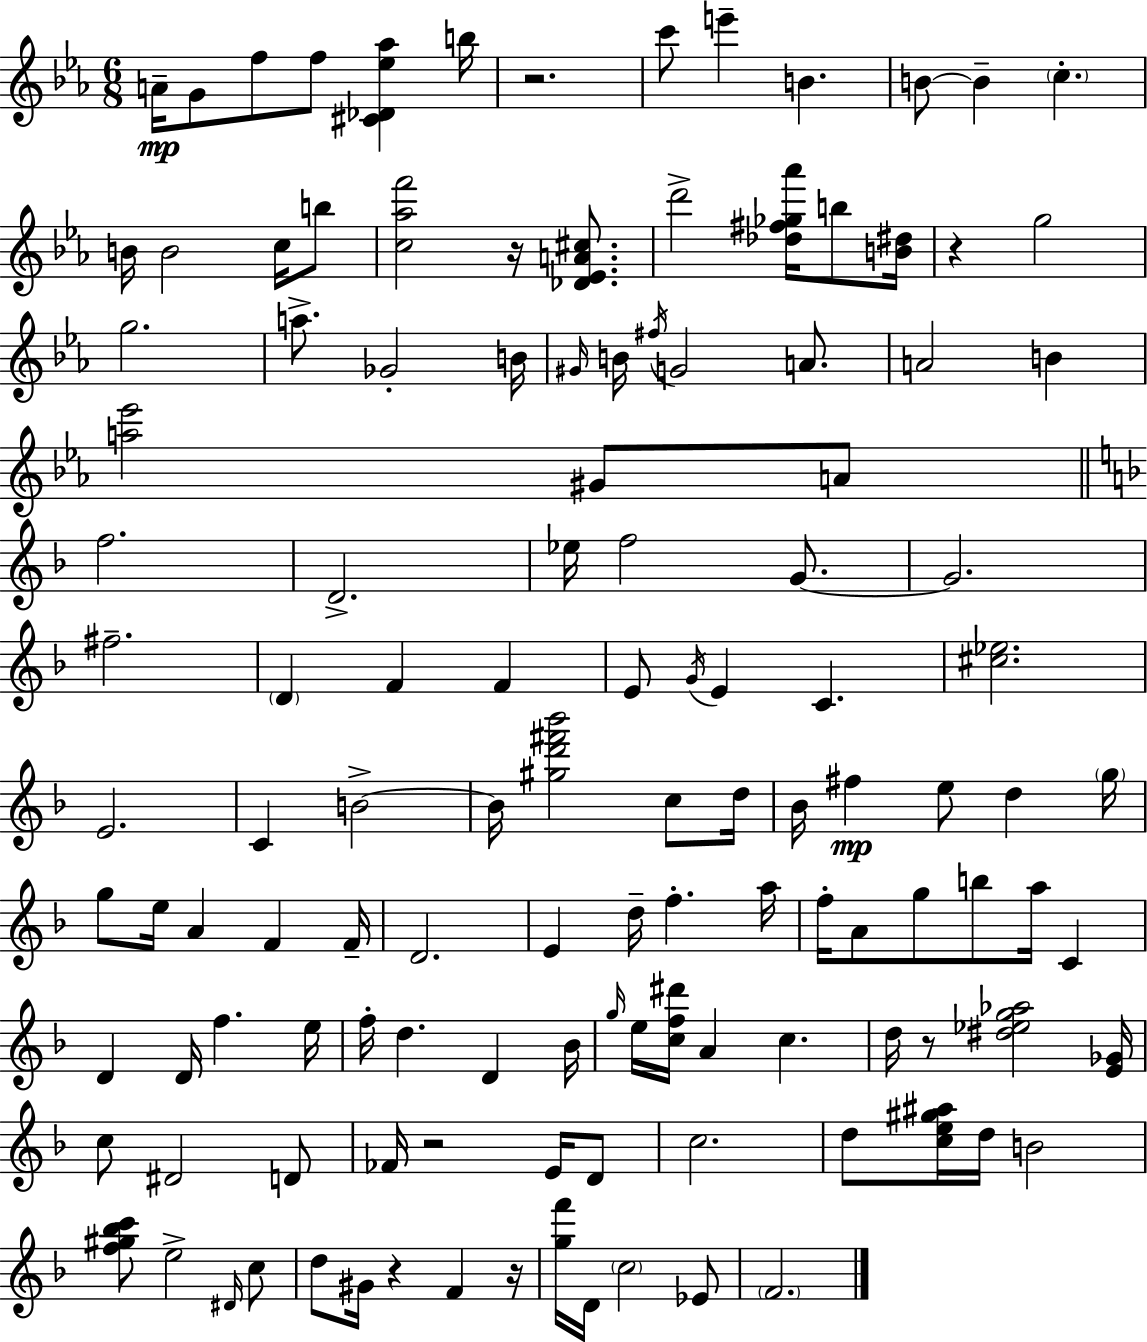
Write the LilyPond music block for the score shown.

{
  \clef treble
  \numericTimeSignature
  \time 6/8
  \key ees \major
  a'16--\mp g'8 f''8 f''8 <cis' des' ees'' aes''>4 b''16 | r2. | c'''8 e'''4-- b'4. | b'8~ b'4-- \parenthesize c''4.-. | \break b'16 b'2 c''16 b''8 | <c'' aes'' f'''>2 r16 <des' ees' a' cis''>8. | d'''2-> <des'' fis'' ges'' aes'''>16 b''8 <b' dis''>16 | r4 g''2 | \break g''2. | a''8.-> ges'2-. b'16 | \grace { gis'16 } b'16 \acciaccatura { fis''16 } g'2 a'8. | a'2 b'4 | \break <a'' ees'''>2 gis'8 a'8 | \bar "||" \break \key d \minor f''2. | d'2.-> | ees''16 f''2 g'8.~ | g'2. | \break fis''2.-- | \parenthesize d'4 f'4 f'4 | e'8 \acciaccatura { g'16 } e'4 c'4. | <cis'' ees''>2. | \break e'2. | c'4 b'2->~ | b'16 <gis'' d''' fis''' bes'''>2 c''8 d''16 | bes'16 fis''4\mp e''8 d''4 \parenthesize g''16 | \break g''8 e''16 a'4 f'4 f'16-- | d'2. | e'4 d''16-- f''4.-. a''16 | f''16-. a'8 g''8 b''8 a''16 c'4 | \break d'4 d'16 f''4. e''16 | f''16-. d''4. d'4 bes'16 | \grace { g''16 } e''16 <c'' f'' dis'''>16 a'4 c''4. | d''16 r8 <dis'' ees'' g'' aes''>2 <e' ges'>16 | \break c''8 dis'2 d'8 | fes'16 r2 e'16 d'8 | c''2. | d''8 <c'' e'' gis'' ais''>16 d''16 b'2 | \break <f'' gis'' bes'' c'''>8 e''2-> \grace { dis'16 } c''8 | d''8 gis'16 r4 f'4 r16 | <g'' f'''>16 d'16 \parenthesize c''2 ees'8 | \parenthesize f'2. | \break \bar "|."
}